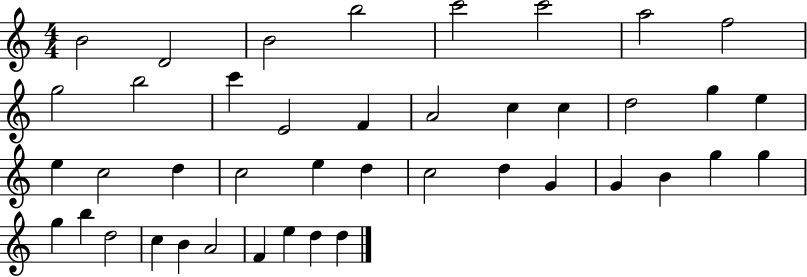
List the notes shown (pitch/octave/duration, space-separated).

B4/h D4/h B4/h B5/h C6/h C6/h A5/h F5/h G5/h B5/h C6/q E4/h F4/q A4/h C5/q C5/q D5/h G5/q E5/q E5/q C5/h D5/q C5/h E5/q D5/q C5/h D5/q G4/q G4/q B4/q G5/q G5/q G5/q B5/q D5/h C5/q B4/q A4/h F4/q E5/q D5/q D5/q